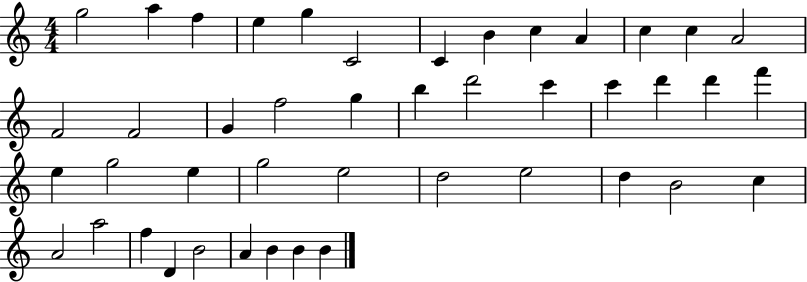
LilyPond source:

{
  \clef treble
  \numericTimeSignature
  \time 4/4
  \key c \major
  g''2 a''4 f''4 | e''4 g''4 c'2 | c'4 b'4 c''4 a'4 | c''4 c''4 a'2 | \break f'2 f'2 | g'4 f''2 g''4 | b''4 d'''2 c'''4 | c'''4 d'''4 d'''4 f'''4 | \break e''4 g''2 e''4 | g''2 e''2 | d''2 e''2 | d''4 b'2 c''4 | \break a'2 a''2 | f''4 d'4 b'2 | a'4 b'4 b'4 b'4 | \bar "|."
}